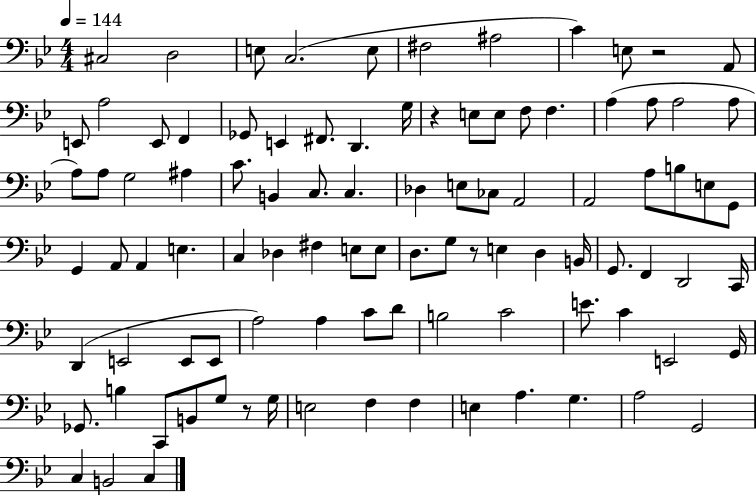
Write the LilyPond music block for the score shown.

{
  \clef bass
  \numericTimeSignature
  \time 4/4
  \key bes \major
  \tempo 4 = 144
  cis2 d2 | e8 c2.( e8 | fis2 ais2 | c'4) e8 r2 a,8 | \break e,8 a2 e,8 f,4 | ges,8 e,4 fis,8. d,4. g16 | r4 e8 e8 f8 f4. | a4( a8 a2 a8 | \break a8) a8 g2 ais4 | c'8. b,4 c8. c4. | des4 e8 ces8 a,2 | a,2 a8 b8 e8 g,8 | \break g,4 a,8 a,4 e4. | c4 des4 fis4 e8 e8 | d8. g8 r8 e4 d4 b,16 | g,8. f,4 d,2 c,16 | \break d,4( e,2 e,8 e,8 | a2) a4 c'8 d'8 | b2 c'2 | e'8. c'4 e,2 g,16 | \break ges,8. b4 c,8 b,8 g8 r8 g16 | e2 f4 f4 | e4 a4. g4. | a2 g,2 | \break c4 b,2 c4 | \bar "|."
}